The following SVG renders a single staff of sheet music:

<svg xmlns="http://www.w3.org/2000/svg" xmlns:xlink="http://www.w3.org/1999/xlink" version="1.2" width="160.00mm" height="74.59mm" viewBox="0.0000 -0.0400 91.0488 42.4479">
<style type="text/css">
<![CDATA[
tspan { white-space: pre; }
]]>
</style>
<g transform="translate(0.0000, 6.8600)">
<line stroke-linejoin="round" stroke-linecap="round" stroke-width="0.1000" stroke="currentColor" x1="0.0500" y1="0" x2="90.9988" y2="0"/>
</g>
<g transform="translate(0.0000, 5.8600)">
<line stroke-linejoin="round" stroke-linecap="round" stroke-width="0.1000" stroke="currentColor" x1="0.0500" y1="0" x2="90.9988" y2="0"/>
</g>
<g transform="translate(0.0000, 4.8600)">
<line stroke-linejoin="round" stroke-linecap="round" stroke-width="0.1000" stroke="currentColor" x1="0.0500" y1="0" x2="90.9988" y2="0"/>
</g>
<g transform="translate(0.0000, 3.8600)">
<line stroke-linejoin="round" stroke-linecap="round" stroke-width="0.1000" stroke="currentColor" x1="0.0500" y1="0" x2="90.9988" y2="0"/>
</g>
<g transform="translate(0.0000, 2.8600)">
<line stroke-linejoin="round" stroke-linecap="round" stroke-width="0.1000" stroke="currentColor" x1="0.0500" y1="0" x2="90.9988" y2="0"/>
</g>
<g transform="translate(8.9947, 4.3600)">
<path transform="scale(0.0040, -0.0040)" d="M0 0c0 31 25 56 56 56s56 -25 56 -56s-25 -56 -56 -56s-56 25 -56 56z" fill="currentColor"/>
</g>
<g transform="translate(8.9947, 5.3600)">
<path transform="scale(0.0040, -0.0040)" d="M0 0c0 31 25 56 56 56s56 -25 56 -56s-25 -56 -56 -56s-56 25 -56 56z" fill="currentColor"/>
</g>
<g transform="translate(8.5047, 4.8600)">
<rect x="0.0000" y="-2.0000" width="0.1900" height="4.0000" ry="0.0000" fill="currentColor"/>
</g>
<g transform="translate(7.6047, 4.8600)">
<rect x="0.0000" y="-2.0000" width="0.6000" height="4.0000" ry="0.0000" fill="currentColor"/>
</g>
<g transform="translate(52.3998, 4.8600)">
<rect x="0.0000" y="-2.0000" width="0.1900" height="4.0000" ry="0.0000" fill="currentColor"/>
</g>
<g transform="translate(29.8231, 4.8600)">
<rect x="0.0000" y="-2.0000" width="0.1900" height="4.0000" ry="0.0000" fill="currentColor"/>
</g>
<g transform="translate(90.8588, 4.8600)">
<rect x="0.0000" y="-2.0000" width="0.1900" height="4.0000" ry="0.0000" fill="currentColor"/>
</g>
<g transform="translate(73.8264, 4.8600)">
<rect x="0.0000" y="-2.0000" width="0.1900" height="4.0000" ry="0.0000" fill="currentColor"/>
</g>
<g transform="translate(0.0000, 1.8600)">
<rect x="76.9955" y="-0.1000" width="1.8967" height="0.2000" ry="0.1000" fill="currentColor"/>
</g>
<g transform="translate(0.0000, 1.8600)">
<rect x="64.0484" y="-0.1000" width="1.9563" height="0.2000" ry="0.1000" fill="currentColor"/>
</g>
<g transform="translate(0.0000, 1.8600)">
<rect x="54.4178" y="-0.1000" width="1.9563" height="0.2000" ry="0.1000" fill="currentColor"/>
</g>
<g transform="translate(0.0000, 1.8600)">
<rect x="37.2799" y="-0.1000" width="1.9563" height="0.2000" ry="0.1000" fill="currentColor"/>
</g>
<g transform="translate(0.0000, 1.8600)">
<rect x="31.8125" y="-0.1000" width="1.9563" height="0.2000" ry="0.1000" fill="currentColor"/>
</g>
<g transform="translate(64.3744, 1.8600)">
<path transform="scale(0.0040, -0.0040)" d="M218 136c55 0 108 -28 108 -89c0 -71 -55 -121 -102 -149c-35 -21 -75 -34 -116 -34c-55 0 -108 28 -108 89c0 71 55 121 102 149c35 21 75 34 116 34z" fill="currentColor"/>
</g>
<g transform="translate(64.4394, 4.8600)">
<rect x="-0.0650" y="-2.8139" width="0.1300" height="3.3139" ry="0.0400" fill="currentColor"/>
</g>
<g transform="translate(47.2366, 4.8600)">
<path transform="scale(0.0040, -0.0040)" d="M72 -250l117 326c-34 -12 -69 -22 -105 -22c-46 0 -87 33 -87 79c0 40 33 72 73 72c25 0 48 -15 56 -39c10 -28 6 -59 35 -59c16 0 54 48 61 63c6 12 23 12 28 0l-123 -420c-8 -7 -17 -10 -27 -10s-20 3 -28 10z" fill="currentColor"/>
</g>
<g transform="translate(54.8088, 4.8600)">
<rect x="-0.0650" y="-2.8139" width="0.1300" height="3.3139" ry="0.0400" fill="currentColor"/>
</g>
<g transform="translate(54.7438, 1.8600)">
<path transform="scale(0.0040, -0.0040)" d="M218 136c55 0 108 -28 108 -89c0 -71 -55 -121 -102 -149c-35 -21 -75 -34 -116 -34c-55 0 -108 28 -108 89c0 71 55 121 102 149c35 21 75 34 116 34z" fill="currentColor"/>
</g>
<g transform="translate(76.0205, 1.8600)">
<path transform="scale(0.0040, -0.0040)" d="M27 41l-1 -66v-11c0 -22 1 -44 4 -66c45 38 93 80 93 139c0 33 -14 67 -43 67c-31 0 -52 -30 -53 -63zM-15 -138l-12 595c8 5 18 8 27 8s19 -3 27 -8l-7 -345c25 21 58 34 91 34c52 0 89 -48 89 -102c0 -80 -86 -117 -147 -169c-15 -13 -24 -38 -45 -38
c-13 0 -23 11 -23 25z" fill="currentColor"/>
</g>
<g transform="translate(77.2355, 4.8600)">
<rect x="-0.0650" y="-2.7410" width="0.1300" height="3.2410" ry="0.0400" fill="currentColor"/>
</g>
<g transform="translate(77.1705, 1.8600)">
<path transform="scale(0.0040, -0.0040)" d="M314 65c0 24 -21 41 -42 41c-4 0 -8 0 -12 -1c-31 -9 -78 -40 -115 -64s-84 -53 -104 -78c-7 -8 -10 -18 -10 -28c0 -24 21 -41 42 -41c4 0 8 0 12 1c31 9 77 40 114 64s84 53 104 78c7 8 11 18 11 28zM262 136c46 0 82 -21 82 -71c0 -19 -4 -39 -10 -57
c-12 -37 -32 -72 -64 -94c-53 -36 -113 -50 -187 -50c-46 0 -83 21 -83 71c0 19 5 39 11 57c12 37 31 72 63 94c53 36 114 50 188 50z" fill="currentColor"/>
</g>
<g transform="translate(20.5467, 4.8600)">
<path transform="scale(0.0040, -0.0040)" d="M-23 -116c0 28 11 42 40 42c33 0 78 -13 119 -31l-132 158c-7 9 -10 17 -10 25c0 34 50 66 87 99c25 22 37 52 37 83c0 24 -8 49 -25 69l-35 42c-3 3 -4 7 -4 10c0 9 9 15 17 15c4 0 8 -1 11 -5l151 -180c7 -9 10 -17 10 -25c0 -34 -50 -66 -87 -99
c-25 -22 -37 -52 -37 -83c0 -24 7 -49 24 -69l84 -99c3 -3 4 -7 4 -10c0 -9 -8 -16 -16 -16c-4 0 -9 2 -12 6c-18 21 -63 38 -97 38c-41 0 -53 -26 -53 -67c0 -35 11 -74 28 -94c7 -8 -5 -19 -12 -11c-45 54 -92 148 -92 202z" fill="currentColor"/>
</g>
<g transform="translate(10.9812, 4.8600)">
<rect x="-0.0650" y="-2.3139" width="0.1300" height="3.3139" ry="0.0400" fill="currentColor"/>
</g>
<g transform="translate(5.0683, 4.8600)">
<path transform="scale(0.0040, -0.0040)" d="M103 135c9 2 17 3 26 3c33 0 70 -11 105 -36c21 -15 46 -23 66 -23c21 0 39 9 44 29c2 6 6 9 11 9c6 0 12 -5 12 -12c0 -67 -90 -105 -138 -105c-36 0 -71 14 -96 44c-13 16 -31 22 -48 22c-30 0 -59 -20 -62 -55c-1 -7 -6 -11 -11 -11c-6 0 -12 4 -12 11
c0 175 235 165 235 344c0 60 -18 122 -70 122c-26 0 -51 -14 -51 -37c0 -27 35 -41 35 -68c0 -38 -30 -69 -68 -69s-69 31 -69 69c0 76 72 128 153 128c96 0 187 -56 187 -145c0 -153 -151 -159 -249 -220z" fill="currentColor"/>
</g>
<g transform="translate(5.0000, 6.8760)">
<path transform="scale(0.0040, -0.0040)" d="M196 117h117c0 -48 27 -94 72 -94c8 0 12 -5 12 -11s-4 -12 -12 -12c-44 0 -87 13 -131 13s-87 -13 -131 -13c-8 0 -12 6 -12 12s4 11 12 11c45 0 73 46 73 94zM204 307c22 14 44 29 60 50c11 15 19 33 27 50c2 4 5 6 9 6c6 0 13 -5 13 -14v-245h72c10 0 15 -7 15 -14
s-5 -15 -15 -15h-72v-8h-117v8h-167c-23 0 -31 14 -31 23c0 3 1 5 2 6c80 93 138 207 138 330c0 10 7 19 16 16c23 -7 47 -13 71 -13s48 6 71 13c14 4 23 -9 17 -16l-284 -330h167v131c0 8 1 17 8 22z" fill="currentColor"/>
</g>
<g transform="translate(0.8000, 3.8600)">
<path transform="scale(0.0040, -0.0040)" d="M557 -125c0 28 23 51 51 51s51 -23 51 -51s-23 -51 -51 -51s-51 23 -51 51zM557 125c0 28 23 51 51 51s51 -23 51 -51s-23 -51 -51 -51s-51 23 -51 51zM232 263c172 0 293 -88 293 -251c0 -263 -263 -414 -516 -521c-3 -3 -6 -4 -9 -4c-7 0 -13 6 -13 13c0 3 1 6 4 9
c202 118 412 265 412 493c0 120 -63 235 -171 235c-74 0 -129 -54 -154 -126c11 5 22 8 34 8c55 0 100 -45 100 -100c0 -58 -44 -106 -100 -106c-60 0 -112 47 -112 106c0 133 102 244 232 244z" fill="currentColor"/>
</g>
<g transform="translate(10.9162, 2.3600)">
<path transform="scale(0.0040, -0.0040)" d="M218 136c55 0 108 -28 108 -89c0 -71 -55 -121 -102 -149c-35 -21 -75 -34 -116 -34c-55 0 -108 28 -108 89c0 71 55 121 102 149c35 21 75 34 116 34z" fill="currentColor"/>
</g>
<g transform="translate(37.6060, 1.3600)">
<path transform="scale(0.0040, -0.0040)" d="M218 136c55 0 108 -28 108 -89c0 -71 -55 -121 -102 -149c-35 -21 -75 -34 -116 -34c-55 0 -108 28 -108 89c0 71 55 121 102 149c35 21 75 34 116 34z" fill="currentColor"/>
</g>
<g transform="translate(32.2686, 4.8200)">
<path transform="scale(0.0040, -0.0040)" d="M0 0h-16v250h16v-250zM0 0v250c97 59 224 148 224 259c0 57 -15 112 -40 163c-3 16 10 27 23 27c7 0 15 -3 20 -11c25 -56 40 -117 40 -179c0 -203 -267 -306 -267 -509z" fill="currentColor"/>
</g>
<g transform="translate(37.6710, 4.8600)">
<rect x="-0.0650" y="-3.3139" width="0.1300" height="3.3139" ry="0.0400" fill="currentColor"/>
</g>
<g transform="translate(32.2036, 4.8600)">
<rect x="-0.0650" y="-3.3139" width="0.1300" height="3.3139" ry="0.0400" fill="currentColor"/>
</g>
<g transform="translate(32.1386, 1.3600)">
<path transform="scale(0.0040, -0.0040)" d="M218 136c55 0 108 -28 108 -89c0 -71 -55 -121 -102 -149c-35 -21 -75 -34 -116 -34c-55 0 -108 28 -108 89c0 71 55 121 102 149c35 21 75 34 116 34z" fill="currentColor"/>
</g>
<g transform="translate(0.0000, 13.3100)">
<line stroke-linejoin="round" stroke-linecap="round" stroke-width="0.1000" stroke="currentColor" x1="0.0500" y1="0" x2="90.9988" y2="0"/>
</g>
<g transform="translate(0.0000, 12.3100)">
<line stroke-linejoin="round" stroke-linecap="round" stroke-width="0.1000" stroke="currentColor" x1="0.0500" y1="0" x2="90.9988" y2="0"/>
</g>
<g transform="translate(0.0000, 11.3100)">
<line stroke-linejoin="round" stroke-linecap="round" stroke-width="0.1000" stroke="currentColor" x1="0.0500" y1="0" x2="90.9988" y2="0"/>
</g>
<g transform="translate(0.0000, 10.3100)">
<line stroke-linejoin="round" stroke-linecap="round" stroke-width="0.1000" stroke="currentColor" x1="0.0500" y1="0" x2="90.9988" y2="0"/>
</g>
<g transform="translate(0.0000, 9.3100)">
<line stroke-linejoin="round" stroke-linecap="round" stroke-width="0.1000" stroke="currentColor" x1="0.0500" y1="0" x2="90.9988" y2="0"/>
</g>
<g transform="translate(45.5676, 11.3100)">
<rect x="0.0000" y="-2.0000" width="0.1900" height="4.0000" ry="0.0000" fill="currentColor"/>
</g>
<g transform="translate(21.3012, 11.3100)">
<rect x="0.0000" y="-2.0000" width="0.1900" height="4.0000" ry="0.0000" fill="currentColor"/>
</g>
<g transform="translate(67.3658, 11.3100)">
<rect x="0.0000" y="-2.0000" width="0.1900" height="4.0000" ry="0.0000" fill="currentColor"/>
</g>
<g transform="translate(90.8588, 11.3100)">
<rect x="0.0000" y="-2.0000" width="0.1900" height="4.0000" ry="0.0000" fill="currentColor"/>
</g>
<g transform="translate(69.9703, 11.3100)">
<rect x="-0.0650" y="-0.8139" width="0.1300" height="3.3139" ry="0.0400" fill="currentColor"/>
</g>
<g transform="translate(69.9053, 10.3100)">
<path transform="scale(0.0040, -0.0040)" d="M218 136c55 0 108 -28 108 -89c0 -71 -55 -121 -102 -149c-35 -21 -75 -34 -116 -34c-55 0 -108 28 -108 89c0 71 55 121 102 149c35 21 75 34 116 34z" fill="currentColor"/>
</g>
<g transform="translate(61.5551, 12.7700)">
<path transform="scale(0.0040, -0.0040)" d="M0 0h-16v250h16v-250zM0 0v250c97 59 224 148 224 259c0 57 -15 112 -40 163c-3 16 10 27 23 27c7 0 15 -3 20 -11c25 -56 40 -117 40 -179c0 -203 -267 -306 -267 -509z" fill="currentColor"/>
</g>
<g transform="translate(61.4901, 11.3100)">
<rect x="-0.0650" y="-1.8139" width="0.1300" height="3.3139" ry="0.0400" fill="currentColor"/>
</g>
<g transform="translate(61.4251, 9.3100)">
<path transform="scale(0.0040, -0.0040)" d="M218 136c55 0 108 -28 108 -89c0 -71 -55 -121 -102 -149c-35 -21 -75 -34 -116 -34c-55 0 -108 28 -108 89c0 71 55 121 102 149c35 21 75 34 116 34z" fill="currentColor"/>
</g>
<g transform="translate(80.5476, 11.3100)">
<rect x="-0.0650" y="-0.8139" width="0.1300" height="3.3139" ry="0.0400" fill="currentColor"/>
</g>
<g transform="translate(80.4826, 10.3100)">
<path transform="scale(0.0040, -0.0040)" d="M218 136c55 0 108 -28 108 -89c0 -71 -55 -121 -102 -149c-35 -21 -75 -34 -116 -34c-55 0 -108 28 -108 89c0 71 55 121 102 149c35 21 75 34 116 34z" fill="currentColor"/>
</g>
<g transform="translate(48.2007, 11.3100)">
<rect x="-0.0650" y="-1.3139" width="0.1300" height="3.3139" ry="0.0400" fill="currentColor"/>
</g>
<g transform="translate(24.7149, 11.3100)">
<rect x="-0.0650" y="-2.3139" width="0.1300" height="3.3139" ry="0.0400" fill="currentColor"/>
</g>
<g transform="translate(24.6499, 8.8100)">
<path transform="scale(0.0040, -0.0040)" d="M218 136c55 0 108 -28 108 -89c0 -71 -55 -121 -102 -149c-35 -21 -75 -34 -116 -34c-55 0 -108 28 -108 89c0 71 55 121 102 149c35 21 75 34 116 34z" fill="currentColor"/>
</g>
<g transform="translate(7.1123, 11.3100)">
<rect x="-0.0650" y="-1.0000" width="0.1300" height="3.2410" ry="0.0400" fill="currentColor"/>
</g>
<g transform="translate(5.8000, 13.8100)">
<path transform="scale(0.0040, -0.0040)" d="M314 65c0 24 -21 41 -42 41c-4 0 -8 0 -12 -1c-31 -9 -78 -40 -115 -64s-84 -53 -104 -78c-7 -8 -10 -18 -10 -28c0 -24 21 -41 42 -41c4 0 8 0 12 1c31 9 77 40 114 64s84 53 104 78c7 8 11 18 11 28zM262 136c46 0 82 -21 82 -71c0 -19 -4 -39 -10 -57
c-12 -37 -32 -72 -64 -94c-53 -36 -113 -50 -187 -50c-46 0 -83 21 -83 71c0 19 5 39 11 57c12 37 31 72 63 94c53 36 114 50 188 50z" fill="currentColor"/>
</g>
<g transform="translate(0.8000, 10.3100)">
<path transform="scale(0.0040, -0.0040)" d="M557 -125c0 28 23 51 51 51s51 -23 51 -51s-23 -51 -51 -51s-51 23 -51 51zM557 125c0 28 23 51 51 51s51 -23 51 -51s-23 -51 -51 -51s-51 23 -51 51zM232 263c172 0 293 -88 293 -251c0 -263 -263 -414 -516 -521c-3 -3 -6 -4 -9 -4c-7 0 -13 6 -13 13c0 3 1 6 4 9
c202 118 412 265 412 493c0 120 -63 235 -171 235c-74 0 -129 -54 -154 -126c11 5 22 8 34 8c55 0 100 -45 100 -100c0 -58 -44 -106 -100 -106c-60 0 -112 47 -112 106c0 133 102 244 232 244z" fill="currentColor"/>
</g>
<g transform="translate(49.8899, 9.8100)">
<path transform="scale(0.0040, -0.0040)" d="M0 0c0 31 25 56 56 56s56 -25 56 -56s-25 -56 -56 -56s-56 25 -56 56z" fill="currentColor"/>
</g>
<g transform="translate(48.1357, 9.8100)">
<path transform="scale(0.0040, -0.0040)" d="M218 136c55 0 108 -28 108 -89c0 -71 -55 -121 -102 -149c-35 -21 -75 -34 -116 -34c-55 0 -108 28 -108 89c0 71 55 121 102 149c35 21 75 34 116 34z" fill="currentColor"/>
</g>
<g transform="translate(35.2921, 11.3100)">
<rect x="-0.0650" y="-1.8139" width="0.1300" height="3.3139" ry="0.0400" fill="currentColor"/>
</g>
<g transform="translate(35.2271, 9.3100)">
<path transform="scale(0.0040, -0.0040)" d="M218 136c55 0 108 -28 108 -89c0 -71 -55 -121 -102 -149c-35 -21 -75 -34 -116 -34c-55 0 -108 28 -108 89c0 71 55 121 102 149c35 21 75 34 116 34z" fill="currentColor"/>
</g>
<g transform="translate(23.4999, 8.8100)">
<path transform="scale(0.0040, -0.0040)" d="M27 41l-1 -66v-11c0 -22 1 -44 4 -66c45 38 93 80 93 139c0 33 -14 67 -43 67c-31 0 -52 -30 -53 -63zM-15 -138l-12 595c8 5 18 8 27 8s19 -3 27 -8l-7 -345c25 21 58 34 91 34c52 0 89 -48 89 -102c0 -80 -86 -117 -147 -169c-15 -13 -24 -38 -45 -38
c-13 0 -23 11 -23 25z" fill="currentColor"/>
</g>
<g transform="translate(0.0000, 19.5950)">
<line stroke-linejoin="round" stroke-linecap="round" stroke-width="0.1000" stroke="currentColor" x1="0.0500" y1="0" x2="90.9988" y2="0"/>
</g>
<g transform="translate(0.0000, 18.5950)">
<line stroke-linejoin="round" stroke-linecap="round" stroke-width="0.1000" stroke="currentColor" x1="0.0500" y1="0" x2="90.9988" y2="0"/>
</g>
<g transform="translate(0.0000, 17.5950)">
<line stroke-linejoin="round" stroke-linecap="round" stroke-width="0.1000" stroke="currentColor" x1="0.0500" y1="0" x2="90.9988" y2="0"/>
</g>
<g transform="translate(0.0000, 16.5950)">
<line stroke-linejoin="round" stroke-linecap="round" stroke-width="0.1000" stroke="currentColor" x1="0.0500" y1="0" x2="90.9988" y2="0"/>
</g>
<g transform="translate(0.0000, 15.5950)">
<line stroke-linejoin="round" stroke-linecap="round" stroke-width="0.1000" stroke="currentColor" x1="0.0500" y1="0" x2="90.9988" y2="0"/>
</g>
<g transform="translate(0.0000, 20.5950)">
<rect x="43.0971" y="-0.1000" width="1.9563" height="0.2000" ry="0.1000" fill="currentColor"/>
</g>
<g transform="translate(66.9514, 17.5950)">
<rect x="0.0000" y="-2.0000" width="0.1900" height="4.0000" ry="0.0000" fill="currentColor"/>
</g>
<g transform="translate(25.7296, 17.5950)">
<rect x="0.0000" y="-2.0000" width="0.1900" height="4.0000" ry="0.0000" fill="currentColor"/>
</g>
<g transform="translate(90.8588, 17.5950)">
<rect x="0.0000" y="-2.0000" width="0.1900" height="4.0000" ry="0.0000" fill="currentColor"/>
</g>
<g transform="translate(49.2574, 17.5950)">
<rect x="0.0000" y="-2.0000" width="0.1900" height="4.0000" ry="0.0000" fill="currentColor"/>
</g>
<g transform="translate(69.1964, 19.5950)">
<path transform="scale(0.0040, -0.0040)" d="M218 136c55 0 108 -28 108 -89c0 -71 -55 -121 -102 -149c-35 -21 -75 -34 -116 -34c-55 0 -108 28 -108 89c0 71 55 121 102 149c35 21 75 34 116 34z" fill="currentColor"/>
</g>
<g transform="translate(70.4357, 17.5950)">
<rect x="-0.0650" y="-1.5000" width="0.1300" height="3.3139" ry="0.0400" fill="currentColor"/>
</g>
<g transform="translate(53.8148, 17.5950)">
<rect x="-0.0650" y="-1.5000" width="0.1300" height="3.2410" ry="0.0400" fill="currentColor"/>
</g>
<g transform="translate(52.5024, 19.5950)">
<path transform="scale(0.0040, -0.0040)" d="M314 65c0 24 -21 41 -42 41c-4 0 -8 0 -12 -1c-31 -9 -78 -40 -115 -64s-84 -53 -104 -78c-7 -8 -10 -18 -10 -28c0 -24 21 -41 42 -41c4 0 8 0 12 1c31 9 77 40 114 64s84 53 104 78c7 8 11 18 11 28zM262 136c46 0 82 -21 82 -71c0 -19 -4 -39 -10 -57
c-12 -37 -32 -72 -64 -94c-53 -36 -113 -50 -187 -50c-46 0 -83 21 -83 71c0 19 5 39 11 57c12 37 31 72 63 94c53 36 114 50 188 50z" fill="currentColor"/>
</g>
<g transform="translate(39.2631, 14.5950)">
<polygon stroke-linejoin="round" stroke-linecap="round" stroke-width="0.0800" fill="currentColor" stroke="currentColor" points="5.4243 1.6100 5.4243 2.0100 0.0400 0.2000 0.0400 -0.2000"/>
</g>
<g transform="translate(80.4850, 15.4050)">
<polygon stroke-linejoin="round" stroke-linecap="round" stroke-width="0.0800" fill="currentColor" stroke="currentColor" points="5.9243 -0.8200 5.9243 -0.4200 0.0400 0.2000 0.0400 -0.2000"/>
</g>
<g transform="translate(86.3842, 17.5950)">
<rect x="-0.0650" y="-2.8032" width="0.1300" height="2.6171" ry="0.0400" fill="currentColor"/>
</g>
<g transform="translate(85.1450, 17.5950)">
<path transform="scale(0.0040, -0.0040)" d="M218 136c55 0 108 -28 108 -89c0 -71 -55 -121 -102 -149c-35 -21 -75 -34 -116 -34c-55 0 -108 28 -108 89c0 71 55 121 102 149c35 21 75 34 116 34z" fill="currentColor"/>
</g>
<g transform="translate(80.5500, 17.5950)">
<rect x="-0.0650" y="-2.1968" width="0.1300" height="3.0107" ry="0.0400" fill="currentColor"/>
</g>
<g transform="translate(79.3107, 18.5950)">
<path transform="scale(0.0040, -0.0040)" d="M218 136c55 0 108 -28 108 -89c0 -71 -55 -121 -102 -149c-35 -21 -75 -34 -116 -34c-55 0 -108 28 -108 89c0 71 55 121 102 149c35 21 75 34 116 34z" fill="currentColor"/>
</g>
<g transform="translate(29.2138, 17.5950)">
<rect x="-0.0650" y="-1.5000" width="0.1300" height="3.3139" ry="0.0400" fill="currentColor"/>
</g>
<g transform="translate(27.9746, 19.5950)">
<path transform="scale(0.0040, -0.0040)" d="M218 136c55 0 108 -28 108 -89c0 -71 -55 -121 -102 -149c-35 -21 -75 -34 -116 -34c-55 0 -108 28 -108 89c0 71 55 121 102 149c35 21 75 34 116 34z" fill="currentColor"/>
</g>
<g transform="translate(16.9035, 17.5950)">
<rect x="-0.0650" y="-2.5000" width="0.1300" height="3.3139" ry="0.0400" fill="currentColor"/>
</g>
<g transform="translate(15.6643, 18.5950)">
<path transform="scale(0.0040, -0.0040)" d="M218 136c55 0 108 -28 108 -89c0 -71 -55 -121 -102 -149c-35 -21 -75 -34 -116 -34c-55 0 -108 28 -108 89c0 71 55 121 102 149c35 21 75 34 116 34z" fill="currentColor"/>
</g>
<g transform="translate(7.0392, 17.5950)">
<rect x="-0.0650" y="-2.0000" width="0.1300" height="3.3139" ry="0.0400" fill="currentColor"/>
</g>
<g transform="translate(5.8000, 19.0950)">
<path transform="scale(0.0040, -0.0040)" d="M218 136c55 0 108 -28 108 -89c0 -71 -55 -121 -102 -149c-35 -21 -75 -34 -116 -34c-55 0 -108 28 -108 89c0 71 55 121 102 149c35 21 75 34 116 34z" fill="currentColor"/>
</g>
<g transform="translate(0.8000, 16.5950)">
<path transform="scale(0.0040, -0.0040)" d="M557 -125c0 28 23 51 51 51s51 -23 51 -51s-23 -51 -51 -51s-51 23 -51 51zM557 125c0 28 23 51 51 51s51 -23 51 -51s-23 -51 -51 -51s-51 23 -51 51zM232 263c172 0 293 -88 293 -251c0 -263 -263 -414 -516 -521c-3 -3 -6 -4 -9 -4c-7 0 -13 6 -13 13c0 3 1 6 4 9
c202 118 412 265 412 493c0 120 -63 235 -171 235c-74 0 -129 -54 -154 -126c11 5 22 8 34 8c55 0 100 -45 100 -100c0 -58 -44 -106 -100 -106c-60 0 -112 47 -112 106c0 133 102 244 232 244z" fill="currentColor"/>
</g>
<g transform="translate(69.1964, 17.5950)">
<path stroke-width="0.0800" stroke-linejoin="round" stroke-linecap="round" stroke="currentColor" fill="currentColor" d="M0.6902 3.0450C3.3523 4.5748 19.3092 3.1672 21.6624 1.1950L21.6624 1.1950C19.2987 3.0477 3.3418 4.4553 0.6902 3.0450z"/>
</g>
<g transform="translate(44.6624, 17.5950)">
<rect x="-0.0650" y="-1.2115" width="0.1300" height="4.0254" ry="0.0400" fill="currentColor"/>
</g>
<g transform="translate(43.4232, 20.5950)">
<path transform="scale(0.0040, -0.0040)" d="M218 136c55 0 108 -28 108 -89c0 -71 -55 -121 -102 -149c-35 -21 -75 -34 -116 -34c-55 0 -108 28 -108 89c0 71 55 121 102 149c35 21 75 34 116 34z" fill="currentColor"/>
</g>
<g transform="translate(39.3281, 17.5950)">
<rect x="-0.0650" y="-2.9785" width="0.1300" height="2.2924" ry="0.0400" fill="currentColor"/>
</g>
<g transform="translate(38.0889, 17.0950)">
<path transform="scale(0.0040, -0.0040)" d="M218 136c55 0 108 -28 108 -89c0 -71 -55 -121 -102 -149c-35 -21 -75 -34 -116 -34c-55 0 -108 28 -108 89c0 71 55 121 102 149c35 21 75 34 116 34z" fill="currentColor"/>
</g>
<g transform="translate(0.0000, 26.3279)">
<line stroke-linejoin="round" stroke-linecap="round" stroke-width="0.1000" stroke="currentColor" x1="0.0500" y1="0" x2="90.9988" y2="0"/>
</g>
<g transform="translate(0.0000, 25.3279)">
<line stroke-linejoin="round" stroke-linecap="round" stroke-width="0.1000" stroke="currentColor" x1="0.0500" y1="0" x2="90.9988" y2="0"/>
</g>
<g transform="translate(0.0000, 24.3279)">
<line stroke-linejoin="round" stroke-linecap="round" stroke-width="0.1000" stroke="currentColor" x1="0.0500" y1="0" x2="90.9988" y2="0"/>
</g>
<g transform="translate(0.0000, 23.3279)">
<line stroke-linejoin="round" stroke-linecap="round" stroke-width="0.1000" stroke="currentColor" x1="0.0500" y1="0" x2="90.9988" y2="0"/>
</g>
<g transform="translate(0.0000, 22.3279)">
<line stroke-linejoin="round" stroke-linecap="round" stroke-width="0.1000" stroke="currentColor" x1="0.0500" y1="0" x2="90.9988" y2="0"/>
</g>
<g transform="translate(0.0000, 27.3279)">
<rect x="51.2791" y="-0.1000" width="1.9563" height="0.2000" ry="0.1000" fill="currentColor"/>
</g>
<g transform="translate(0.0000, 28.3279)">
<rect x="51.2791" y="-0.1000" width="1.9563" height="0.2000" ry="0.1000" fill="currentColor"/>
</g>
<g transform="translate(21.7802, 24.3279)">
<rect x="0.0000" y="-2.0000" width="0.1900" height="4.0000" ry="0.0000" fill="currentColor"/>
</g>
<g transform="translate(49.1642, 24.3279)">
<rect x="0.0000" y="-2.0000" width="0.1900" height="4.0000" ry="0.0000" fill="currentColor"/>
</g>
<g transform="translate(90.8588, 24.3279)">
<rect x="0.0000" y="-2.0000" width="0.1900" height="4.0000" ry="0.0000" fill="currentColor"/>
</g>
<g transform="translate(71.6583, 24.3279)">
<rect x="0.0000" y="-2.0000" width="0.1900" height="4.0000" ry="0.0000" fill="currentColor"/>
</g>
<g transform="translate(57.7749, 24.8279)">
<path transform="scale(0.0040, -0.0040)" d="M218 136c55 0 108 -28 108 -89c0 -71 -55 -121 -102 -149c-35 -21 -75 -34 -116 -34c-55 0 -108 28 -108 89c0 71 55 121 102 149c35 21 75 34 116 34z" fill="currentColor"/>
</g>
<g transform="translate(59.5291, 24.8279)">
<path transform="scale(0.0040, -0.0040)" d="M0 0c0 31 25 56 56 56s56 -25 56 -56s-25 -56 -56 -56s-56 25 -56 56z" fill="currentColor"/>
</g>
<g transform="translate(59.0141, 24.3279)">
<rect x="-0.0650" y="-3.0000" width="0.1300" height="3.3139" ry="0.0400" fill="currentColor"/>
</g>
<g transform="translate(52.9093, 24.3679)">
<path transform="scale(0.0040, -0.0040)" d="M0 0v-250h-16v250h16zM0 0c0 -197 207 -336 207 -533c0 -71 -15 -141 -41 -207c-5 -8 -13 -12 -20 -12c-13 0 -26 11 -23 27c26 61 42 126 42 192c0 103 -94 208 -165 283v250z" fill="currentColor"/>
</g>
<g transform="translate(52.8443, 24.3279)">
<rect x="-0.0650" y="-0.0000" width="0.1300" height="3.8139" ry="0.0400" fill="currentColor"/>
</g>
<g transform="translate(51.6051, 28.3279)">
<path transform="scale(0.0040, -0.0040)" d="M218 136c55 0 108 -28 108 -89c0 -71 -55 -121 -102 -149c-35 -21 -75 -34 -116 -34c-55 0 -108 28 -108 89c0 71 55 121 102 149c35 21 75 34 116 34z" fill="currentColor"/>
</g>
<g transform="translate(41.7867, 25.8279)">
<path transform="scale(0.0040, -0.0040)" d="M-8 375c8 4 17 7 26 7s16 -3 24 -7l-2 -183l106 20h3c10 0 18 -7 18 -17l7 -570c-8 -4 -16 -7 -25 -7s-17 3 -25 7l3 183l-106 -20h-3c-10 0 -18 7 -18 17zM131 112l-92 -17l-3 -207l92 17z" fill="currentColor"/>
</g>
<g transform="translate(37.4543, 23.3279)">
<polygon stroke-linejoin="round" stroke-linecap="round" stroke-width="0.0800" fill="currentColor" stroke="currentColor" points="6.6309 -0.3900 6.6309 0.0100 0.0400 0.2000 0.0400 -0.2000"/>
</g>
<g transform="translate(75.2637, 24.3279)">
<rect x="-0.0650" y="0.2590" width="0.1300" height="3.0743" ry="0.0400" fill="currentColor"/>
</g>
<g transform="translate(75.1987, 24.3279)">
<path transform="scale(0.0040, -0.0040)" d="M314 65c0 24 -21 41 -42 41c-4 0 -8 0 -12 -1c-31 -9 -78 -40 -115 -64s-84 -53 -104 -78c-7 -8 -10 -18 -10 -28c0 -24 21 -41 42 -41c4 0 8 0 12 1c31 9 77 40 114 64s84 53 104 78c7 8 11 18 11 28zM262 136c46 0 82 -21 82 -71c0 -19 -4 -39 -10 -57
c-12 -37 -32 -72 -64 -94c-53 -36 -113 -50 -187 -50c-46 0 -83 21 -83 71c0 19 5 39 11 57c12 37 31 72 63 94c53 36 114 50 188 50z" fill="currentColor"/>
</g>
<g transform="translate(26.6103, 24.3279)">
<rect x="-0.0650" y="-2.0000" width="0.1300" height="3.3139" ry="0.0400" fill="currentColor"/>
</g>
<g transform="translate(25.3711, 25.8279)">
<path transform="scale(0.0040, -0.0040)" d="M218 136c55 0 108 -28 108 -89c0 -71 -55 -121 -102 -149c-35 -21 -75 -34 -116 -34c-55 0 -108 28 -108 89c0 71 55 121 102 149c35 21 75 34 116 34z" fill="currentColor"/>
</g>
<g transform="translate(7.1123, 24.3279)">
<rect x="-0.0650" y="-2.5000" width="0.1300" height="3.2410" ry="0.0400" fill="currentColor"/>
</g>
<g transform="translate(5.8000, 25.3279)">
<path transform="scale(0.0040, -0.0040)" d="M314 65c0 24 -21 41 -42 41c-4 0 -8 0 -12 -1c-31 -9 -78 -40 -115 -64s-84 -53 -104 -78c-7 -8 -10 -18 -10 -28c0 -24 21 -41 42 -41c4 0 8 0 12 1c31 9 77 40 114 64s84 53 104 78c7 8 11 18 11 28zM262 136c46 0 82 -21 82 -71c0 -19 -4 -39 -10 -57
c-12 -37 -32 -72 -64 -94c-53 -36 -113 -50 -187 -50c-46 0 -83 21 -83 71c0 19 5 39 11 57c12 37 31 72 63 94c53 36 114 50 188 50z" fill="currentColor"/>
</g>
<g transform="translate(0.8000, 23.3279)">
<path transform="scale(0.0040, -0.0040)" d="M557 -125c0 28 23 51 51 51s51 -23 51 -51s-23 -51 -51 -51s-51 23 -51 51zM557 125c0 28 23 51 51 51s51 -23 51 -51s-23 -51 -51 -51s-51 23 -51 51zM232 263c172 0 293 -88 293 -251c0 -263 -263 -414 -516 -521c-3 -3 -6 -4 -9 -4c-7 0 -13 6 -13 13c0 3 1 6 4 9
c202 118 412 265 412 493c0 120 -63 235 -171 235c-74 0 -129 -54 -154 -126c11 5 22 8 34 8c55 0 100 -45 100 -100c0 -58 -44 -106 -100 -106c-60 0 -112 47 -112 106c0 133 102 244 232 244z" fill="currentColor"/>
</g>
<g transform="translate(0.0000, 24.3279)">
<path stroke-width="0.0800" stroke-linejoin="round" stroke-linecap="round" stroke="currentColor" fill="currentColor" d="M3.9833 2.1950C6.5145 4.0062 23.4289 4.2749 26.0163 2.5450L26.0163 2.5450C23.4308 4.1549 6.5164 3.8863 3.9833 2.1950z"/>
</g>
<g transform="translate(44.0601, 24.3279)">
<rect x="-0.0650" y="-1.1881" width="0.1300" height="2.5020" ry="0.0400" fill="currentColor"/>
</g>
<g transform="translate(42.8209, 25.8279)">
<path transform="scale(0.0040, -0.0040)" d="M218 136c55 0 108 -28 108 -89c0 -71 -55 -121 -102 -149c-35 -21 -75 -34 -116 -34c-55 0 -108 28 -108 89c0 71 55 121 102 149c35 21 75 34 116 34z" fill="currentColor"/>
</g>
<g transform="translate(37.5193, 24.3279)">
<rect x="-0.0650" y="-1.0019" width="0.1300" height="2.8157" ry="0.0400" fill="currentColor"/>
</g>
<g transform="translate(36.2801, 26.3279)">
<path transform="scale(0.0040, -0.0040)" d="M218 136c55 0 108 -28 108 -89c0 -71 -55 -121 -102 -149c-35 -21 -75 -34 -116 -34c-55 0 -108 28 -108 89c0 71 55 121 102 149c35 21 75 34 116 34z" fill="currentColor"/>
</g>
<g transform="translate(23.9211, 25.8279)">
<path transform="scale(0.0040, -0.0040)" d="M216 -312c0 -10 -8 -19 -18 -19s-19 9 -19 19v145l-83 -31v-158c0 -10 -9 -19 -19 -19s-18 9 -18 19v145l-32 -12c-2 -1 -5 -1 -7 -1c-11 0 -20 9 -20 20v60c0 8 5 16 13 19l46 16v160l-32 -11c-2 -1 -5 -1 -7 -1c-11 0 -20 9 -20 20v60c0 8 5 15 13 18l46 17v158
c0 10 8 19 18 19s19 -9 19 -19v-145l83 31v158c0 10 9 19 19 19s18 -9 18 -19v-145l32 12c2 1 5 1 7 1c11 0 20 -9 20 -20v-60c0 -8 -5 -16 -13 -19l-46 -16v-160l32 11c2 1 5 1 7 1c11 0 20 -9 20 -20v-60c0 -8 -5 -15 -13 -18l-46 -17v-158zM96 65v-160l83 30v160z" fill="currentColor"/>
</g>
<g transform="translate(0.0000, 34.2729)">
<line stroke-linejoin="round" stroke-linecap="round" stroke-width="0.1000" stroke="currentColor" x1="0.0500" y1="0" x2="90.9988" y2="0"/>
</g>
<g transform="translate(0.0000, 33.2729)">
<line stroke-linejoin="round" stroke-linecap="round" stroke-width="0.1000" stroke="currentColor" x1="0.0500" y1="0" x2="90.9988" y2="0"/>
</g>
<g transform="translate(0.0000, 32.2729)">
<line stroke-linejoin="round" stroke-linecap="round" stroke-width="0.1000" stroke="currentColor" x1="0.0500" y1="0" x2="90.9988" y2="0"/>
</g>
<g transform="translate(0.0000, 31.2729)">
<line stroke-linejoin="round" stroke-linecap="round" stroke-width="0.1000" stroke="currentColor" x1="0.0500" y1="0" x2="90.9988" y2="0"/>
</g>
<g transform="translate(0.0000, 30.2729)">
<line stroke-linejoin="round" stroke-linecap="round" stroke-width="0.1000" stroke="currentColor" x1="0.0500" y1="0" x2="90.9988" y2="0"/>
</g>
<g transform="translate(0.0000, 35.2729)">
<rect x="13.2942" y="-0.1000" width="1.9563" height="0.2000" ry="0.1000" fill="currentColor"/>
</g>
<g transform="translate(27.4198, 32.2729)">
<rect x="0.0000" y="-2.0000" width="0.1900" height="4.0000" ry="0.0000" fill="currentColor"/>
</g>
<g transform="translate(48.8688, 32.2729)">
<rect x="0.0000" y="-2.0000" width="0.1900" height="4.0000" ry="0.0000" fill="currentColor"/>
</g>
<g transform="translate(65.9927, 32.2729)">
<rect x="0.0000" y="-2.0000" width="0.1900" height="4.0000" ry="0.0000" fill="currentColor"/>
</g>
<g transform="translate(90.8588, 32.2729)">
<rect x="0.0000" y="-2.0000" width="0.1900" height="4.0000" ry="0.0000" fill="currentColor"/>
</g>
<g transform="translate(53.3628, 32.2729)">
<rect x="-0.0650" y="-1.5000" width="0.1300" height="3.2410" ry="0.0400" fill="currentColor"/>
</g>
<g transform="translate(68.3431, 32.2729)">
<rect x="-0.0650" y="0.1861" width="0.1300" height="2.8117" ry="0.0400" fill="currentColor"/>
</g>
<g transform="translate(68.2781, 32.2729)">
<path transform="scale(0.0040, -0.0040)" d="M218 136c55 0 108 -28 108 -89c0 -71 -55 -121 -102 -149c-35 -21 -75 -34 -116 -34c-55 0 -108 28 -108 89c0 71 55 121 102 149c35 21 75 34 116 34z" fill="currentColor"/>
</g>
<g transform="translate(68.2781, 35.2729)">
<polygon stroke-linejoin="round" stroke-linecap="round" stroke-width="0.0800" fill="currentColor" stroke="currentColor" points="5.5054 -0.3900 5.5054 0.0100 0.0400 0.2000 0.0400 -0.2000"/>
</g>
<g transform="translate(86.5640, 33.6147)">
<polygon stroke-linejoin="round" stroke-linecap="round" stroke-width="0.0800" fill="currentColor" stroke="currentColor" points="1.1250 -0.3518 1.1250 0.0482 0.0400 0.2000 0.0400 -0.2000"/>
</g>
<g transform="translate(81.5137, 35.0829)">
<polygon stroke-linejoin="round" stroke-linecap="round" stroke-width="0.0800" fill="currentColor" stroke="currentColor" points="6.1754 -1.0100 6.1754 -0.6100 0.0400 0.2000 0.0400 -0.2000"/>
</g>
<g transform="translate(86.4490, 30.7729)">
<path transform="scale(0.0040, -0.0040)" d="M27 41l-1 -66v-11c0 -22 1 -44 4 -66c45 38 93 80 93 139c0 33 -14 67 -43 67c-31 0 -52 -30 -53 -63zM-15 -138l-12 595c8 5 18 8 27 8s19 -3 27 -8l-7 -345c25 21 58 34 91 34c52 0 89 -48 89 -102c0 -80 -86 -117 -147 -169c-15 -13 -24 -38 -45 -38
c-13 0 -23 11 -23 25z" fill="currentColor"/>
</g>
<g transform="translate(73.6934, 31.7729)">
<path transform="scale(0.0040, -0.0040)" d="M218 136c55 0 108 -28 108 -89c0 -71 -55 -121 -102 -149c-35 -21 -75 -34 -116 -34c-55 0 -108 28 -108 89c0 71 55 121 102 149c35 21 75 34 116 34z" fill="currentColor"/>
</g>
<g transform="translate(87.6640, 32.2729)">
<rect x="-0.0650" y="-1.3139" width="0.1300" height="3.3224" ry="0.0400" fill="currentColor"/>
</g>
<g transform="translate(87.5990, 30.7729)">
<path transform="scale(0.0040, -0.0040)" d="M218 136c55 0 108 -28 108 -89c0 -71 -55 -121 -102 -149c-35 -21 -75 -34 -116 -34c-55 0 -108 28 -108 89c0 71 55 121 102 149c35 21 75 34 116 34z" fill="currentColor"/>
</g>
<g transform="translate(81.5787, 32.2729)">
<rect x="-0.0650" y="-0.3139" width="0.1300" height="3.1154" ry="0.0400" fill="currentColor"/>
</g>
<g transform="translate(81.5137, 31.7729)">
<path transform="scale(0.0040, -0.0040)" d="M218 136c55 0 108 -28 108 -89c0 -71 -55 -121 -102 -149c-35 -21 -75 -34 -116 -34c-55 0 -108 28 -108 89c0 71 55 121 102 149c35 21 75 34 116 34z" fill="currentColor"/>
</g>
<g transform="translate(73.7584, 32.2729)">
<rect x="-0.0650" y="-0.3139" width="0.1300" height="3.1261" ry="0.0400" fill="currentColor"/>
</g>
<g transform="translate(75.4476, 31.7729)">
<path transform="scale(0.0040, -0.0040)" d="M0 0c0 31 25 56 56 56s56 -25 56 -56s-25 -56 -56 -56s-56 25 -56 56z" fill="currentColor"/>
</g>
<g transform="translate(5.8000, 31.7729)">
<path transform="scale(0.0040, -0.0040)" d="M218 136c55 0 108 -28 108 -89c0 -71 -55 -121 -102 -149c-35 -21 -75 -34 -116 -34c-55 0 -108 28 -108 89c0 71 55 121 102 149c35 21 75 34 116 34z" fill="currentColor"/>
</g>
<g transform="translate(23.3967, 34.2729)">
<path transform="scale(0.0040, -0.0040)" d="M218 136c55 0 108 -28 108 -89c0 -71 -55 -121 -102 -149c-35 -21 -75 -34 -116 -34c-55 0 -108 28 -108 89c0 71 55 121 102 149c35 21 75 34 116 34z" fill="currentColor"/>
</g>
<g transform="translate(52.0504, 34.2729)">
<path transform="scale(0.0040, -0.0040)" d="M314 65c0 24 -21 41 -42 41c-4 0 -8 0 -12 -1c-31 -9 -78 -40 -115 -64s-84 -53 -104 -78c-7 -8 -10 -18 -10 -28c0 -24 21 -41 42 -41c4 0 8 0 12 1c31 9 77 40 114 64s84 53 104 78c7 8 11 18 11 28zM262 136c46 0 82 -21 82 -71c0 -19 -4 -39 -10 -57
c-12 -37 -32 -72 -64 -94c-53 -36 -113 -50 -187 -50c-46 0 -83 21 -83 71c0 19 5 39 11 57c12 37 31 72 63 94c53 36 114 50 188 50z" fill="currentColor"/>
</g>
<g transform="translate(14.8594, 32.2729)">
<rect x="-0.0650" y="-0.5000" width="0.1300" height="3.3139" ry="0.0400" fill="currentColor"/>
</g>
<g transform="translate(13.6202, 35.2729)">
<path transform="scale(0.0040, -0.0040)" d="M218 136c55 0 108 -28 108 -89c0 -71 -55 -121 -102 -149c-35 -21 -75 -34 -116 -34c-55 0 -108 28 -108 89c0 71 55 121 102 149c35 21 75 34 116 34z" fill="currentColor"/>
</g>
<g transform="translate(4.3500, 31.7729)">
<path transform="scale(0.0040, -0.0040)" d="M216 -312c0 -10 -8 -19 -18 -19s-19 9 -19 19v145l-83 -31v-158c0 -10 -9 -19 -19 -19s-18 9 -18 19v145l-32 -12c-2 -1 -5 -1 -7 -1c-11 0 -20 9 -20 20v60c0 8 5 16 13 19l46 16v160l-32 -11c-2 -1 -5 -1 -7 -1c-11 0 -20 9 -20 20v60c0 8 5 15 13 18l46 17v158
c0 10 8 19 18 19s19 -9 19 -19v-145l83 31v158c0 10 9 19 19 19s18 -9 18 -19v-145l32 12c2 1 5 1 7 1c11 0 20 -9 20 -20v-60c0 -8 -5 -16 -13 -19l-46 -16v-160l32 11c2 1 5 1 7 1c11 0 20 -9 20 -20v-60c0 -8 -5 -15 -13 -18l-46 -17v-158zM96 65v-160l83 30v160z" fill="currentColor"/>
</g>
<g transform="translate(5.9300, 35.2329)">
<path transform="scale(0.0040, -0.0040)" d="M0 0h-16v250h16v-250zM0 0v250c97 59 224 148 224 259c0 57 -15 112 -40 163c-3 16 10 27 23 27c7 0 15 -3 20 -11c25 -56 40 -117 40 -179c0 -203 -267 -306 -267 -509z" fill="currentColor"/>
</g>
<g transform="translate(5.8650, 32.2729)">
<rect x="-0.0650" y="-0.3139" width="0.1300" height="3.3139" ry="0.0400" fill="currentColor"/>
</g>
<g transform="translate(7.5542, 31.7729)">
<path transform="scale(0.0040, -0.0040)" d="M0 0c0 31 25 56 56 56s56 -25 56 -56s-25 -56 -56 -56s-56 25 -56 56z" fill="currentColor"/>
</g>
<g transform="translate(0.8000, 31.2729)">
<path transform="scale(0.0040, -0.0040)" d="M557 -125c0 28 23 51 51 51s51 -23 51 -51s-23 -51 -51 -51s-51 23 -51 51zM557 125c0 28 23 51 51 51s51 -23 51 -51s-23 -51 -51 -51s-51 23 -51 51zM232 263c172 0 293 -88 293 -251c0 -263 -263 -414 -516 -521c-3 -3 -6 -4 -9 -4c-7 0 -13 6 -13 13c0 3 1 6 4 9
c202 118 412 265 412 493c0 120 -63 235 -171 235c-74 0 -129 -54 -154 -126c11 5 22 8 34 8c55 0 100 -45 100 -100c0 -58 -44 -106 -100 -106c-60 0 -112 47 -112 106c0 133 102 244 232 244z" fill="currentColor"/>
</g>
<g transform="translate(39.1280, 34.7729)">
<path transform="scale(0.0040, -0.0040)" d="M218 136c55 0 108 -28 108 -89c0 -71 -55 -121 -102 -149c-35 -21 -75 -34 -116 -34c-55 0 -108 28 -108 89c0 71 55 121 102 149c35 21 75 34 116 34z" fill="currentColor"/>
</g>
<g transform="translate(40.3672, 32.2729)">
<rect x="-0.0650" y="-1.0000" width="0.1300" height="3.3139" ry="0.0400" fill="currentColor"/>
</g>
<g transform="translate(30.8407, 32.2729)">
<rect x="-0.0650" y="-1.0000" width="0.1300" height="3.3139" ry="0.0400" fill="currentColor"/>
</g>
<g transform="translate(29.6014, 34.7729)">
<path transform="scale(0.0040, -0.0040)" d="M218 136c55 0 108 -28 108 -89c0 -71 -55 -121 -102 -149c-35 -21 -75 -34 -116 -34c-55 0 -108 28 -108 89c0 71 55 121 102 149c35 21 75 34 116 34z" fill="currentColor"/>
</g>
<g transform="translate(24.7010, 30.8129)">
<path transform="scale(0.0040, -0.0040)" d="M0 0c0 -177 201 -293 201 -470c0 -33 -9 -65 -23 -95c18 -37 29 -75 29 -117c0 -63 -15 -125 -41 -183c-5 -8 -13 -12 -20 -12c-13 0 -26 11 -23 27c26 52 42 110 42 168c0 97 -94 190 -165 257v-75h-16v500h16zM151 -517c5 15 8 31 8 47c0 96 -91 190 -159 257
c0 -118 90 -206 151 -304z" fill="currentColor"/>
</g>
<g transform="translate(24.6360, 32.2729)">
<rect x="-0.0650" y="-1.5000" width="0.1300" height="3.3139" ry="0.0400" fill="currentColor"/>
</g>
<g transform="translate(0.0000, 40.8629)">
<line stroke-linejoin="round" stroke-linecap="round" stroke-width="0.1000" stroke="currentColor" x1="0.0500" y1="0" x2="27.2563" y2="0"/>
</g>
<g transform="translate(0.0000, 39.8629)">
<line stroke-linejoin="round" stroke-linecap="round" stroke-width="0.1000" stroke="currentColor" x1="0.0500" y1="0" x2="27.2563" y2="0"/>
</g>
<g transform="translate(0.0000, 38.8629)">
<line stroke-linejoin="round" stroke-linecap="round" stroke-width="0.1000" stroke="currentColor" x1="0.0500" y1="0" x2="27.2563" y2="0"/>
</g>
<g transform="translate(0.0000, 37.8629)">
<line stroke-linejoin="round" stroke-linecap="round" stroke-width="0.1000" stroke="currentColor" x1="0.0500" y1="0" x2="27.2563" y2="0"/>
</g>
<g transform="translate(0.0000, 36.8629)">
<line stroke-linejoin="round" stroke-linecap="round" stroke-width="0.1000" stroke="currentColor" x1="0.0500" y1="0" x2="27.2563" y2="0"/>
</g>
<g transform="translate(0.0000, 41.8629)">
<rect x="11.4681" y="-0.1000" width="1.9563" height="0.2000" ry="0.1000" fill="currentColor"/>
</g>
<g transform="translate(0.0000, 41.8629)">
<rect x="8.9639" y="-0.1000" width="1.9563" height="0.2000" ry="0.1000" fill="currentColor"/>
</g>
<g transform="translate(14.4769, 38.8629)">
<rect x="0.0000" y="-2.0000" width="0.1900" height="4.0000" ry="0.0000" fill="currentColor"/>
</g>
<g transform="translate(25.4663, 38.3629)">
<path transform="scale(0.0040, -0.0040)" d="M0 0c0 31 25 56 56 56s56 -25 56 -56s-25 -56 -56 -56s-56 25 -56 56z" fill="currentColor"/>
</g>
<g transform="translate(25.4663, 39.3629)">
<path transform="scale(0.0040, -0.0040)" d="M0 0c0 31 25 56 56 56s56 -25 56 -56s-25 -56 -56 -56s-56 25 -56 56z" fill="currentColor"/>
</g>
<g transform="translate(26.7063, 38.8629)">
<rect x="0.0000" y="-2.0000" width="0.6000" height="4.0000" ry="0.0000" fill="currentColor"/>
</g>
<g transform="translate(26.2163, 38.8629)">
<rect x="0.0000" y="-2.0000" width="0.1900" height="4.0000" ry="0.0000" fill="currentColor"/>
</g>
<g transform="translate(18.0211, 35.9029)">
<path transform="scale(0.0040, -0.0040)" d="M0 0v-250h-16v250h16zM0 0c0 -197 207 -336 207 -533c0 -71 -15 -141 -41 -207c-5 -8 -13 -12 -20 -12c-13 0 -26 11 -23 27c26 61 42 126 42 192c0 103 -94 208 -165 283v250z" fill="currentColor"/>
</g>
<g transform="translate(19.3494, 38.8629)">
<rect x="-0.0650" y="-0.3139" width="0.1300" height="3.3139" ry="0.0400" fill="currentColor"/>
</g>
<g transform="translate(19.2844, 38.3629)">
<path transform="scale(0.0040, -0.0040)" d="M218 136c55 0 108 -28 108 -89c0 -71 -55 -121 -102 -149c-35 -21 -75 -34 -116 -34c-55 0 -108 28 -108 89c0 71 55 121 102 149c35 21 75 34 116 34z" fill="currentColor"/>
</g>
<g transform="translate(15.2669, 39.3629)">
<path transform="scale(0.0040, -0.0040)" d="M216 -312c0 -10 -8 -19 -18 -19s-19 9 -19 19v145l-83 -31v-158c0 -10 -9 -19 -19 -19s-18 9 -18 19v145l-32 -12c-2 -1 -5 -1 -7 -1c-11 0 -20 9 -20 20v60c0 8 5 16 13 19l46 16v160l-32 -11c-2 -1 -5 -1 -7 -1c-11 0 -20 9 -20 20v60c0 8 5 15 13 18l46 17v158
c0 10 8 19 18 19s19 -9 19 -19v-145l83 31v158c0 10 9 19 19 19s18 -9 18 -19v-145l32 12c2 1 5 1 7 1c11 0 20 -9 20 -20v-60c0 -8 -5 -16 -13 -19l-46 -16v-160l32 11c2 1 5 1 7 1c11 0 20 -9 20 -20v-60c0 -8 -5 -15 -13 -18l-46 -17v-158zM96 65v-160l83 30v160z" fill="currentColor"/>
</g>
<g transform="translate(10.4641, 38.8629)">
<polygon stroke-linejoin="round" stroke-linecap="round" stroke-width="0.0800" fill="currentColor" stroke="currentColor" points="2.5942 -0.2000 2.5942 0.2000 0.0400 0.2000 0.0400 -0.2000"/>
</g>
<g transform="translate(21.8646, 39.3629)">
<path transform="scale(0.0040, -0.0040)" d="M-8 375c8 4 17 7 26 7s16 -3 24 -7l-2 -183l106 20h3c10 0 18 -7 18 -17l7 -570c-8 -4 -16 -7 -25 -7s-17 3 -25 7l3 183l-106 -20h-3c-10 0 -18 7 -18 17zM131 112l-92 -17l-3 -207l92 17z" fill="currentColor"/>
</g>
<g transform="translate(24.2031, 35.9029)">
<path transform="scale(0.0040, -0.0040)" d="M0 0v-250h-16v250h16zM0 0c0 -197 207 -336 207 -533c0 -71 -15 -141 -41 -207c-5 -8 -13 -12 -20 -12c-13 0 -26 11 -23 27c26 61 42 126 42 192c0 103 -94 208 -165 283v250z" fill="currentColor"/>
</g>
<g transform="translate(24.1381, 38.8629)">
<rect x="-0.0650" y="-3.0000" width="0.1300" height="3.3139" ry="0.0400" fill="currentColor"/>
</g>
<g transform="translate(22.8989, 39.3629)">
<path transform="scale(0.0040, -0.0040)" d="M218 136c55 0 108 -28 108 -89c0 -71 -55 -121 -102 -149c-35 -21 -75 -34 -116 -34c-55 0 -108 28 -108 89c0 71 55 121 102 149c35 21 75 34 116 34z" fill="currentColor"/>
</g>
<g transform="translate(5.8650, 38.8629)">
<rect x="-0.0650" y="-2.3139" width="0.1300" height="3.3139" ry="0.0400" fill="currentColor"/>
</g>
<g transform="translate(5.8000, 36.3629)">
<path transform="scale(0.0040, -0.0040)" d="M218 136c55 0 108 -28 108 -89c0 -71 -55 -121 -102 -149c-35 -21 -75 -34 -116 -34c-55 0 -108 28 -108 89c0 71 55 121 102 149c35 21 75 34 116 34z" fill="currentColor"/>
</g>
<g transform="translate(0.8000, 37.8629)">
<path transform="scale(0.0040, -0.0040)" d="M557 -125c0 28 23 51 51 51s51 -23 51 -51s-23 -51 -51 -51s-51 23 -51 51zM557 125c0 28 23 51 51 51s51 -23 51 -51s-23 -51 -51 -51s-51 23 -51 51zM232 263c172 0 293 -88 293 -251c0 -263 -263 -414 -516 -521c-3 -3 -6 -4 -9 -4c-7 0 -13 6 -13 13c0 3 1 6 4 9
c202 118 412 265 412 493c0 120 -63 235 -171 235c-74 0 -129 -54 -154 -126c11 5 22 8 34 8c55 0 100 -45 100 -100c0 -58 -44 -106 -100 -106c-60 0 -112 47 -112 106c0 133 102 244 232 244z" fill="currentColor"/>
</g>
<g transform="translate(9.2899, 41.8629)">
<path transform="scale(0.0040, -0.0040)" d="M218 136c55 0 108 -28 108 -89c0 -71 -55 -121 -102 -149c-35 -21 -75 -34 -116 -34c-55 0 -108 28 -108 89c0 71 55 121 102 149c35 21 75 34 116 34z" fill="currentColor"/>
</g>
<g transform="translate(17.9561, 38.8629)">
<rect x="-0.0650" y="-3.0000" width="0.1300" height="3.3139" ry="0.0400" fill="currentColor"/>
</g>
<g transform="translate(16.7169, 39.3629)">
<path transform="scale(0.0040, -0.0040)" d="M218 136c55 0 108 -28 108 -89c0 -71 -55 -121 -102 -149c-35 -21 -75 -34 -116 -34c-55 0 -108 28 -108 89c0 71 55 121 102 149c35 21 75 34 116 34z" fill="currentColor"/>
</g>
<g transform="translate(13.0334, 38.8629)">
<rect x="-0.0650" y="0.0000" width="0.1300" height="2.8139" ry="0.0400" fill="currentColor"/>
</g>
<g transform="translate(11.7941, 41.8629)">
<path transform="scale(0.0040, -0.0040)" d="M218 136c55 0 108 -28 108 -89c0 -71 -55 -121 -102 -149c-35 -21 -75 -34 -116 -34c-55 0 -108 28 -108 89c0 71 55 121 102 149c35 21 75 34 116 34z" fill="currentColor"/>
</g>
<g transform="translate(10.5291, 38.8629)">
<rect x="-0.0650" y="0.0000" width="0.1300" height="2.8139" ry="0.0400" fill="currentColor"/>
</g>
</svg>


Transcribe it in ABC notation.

X:1
T:
M:2/4
L:1/8
K:C clef=bass
|: B,2 z2 | D D2 z | C2 C2 | _C4 |
F,,4 | _B,2 A,2 | G,3 A, | F,2 F,2 |
A,,2 B,,2 | G,,2 E, E,, | G,,4 | (G,,2 B,, D, |
B,,4 | ^A,,2) G,, =A,, | C,, C,3 | D,4 |
^E,3/2 =E,,2 G,,/2 | F,,2 F,,2 | G,,4 | D, E,3/2 E, _G,/2 |
B,2 E,, E,, | ^C, E,2 =C, :|